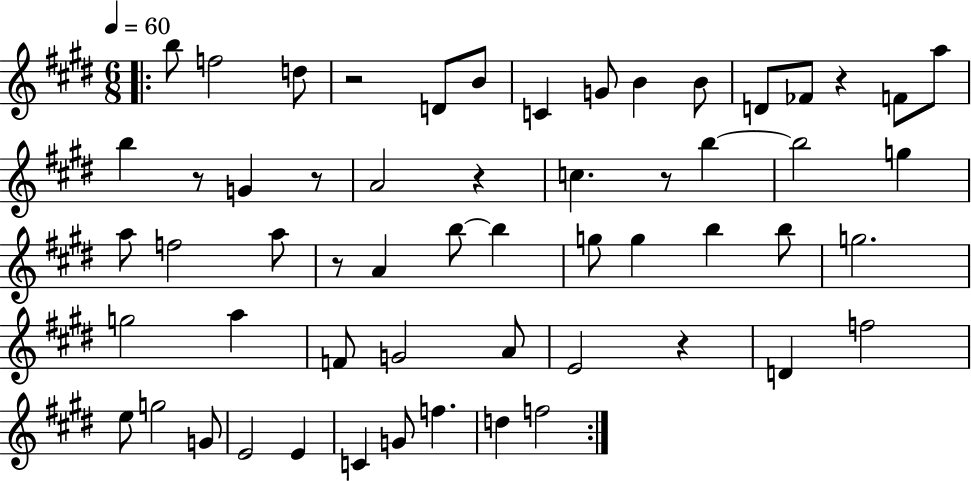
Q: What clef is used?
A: treble